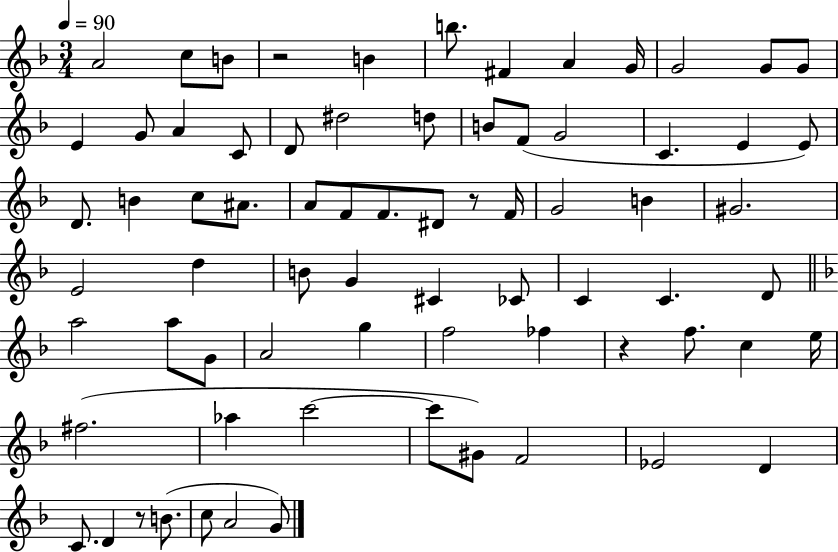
A4/h C5/e B4/e R/h B4/q B5/e. F#4/q A4/q G4/s G4/h G4/e G4/e E4/q G4/e A4/q C4/e D4/e D#5/h D5/e B4/e F4/e G4/h C4/q. E4/q E4/e D4/e. B4/q C5/e A#4/e. A4/e F4/e F4/e. D#4/e R/e F4/s G4/h B4/q G#4/h. E4/h D5/q B4/e G4/q C#4/q Cb4/e C4/q C4/q. D4/e A5/h A5/e G4/e A4/h G5/q F5/h Fb5/q R/q F5/e. C5/q E5/s F#5/h. Ab5/q C6/h C6/e G#4/e F4/h Eb4/h D4/q C4/e. D4/q R/e B4/e. C5/e A4/h G4/e